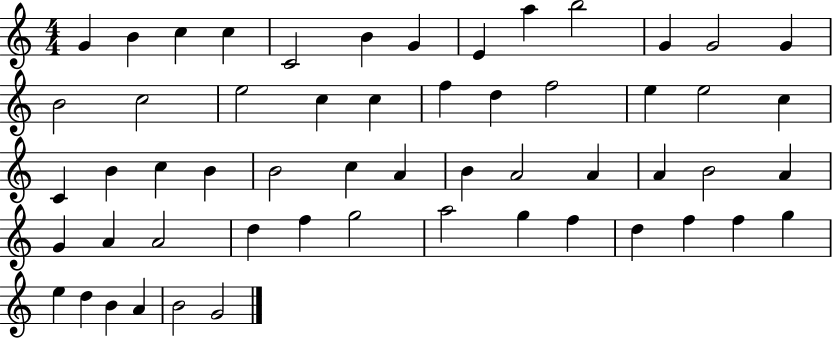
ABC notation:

X:1
T:
M:4/4
L:1/8
K:C
G2 B2 c2 c2 | C4 B2 G2 | E2 a2 b4 | G2 G4 G2 |
B4 c4 | e4 c2 c2 | f2 d2 f4 | e2 e4 c2 |
C2 B2 c2 B2 | B4 c2 A2 | B2 A4 A2 | A2 B4 A2 |
G2 A2 A4 | d2 f2 g4 | a4 g2 f2 | d2 f2 f2 g2 |
e2 d2 B2 A2 | B4 G4 |]